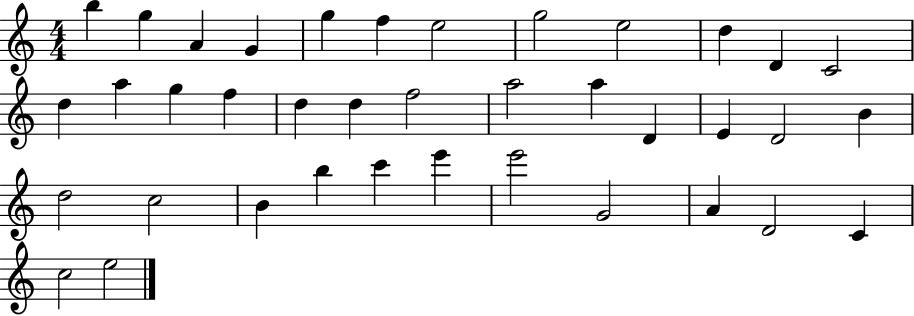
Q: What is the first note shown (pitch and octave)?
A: B5